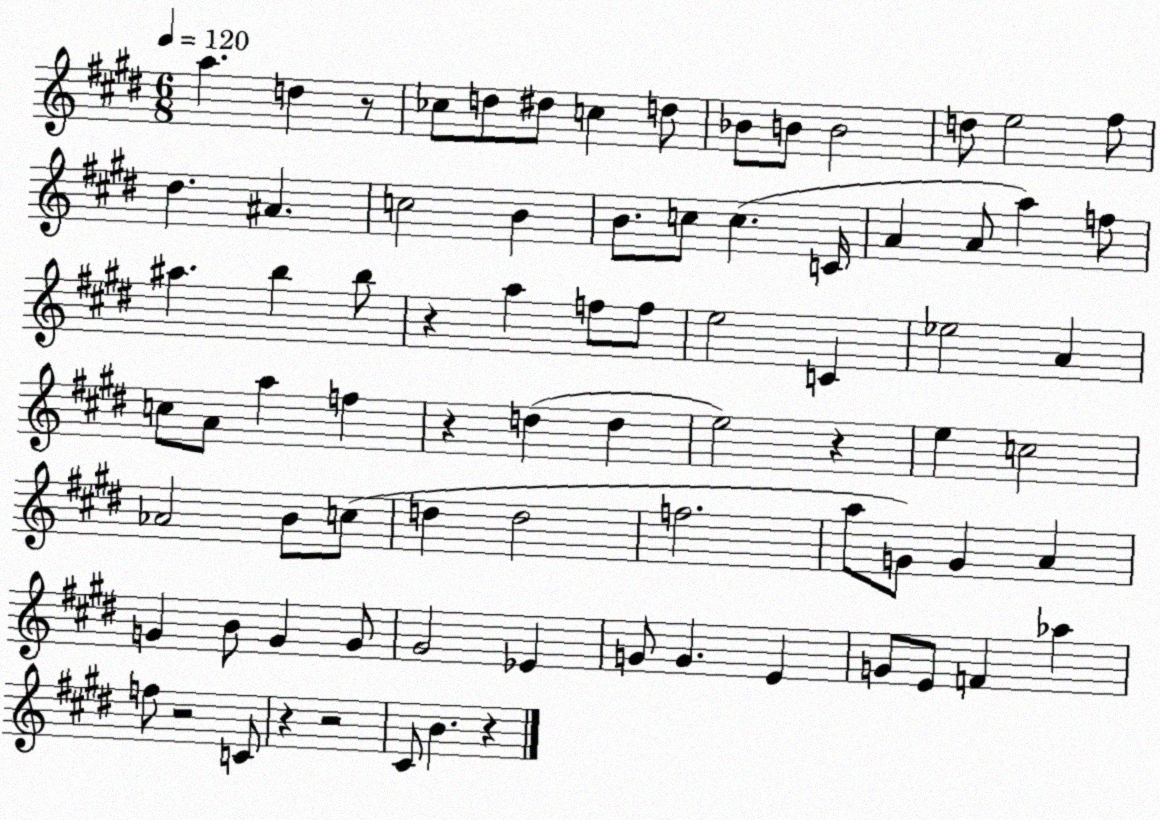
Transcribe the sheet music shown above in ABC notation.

X:1
T:
M:6/8
L:1/8
Q:1/4=120
K:E
a3 =d2 z | _c =d ^d =c2 =d | _B =B =B4 | =d e4 f |
d3 ^A3 | =c4 B2 | B3/2 =c (=c3 =C/2 | A2 A a2) =f |
^a3 b2 b | z2 a2 =f =f | e4 =C2 | _e4 A2 |
=c A a2 =f2 | z2 (=d2 =d2 | e4) z2 | e2 =c4 |
_A4 B (=c | =d2 =d4 | =f6 | a =G) =G2 A2 |
=G2 B =G2 =G | G4 _E2 | =G =G3 E2 | =G E =F2 _a2 |
=f z4 =C | z2 z4 | C B3 z2 |]